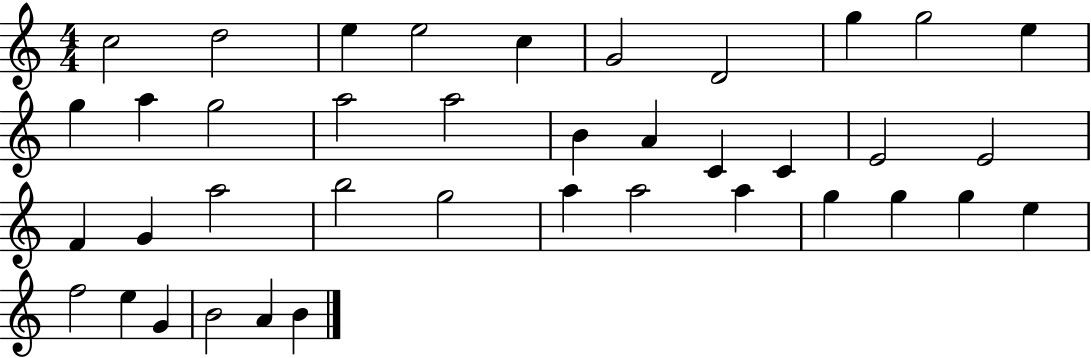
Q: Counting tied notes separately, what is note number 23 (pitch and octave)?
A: G4